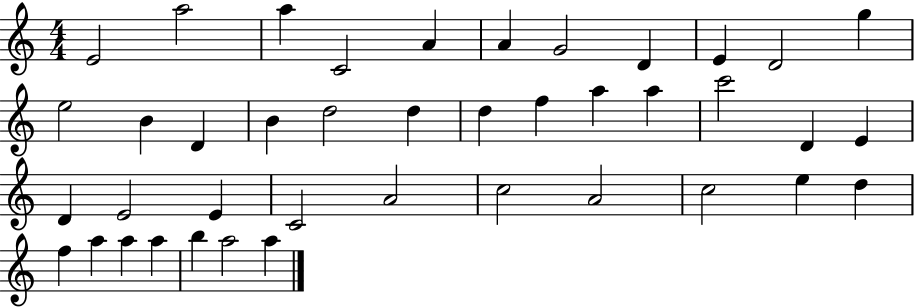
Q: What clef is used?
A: treble